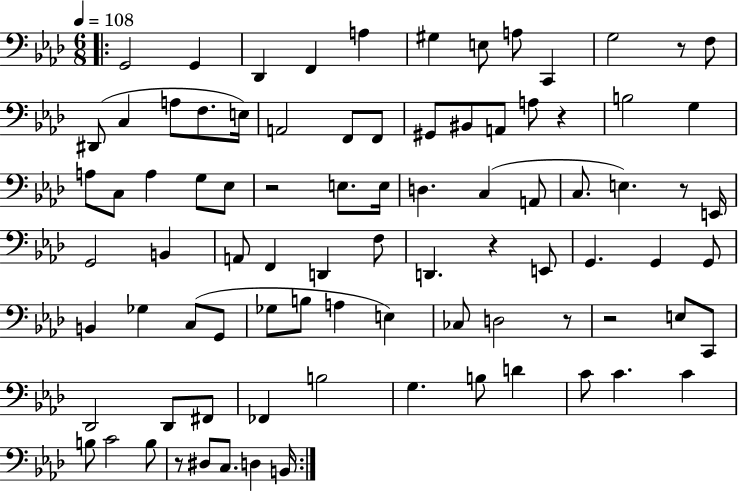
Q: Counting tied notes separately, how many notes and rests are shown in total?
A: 87